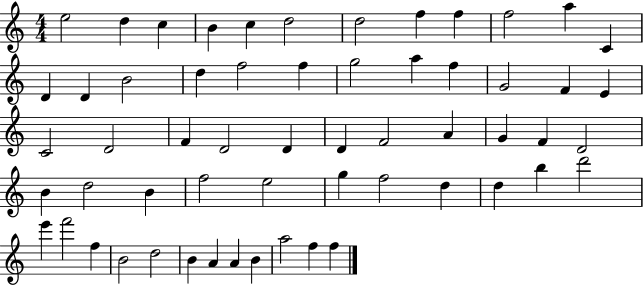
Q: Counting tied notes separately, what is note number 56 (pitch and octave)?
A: A5